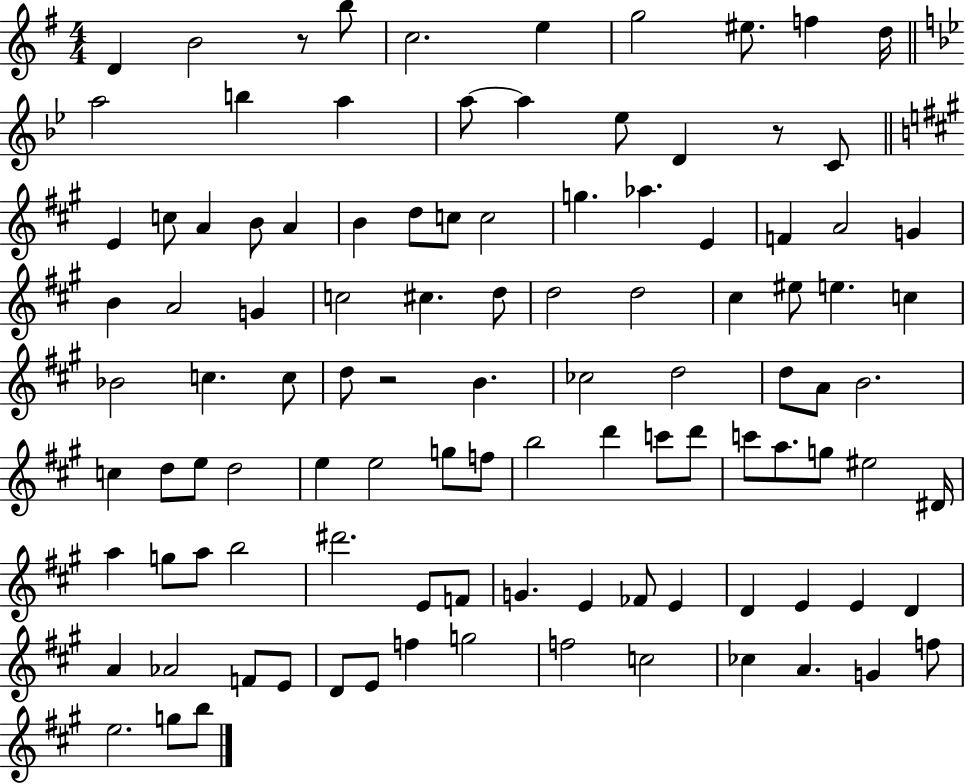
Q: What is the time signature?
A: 4/4